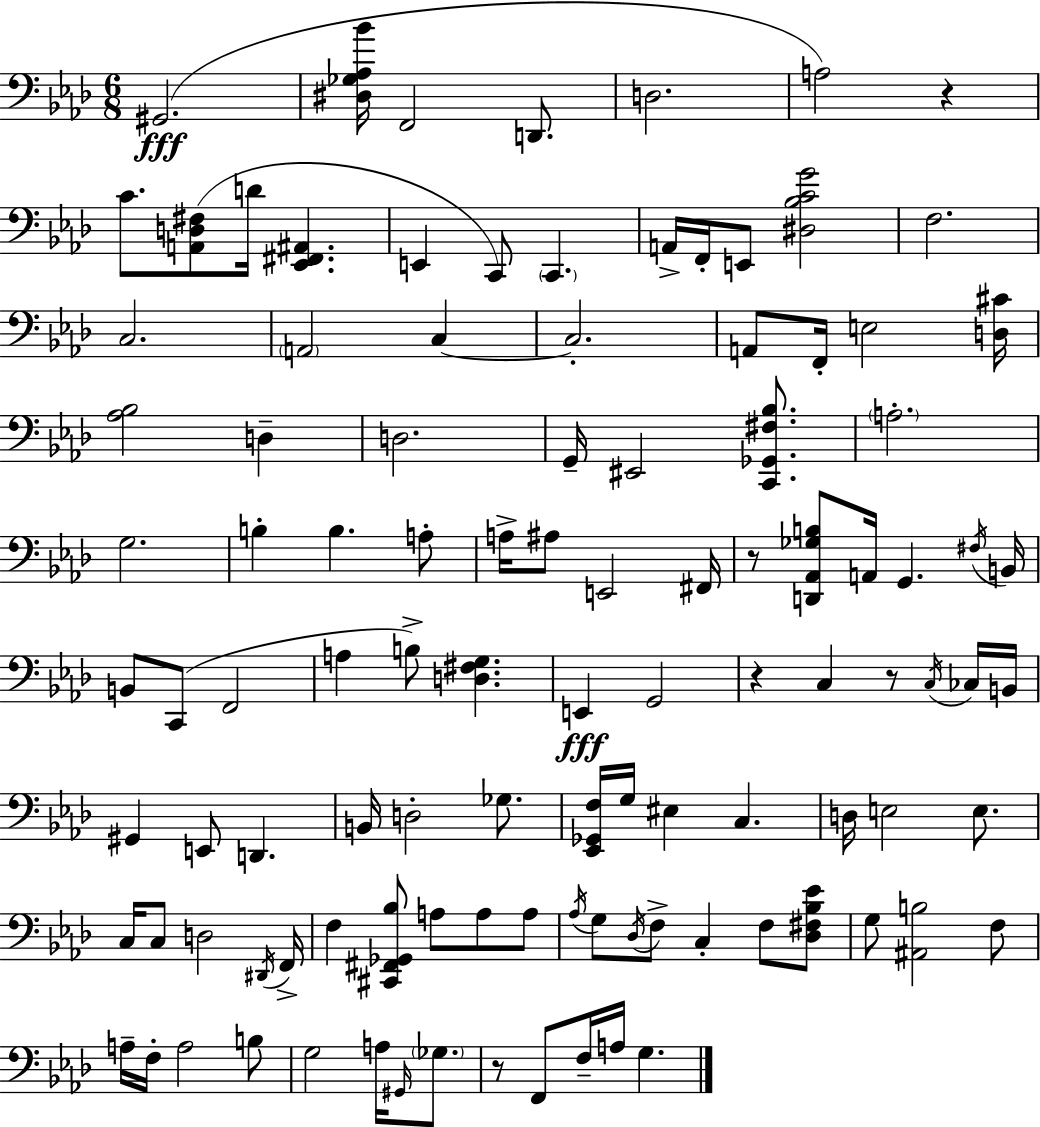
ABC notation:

X:1
T:
M:6/8
L:1/8
K:Ab clef=bass
(!fff!^G,,6 | [^D,_G,A,B]/2 F,,4 =D,,3/2 | =D,6 | =A,4) z2 |
C3/2 ([=A,,=D,^F,] =D/2 [E,,^F,,^A,,]3 | =E,,2 C,,) C,,3 | !accent!=A,,/2 .F,,/2 =E,, [^D,B,CG]4 | F,6 |
C,6 | =A,,4 C,2- | .C,6 | =A,, .F,,/2 =E,4 [=D,^C]/2 |
[A,B,]4 !tenuto!=D,2 | =D,6 | !tenuto!G,,/2 ^E,,4 [C,,_G,,^F,B,]3/2 | .=A,6 |
G,6 | .=B,2 =B,3 .=A, | !accent!=A,/2 ^A, =E,,4 ^F,,/2 | z [=D,,A,,_G,=B,] =A,,/2 =G,,3 {/^F,/2} =B,,/2 |
=B,, (C,, F,,4 | =A,2 !accent!=B,) [=D,^F,G,]3 | !fff!=E,,2 G,,4 | z2 C,2 z {/C,/2} _C,/2 =B,,/2 |
^G,,2 =E,, =D,,3 | =B,,/2 .=D,4 _G,3/2 | [E,,_G,,F,]/2 =G,/2 ^E,2 C,3 | =D,/2 =E,4 =E,3/2 |
C,/2 C, =D,4 {/^D,,/2} !accent!F,,/2 | F,2 [^C,,^F,,_G,,B,] =A, =A, =A, | {/A,/2} G, {/D,/2} !accent!F, .C,2 F, [D,^F,B,E] | G, [^A,,=B,]4 F, |
!tenuto!=A,/2 .F,/2 =A,4 =B, | G,4 =A,/2 {^G,,/2} _G,3/2 | z F,, !tenuto!F,/2 =A,/2 G,3 |]